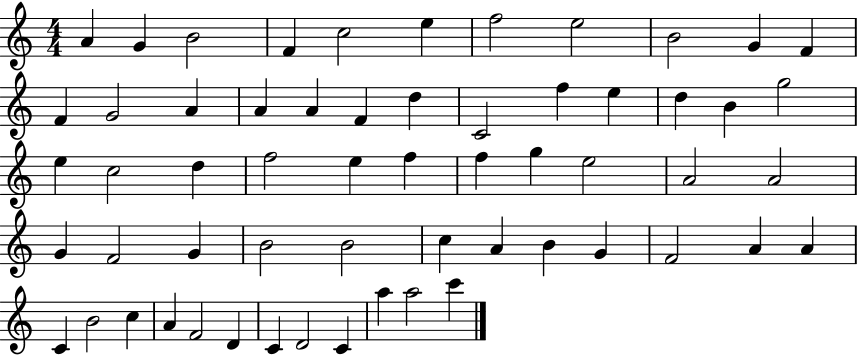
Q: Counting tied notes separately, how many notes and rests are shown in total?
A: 59